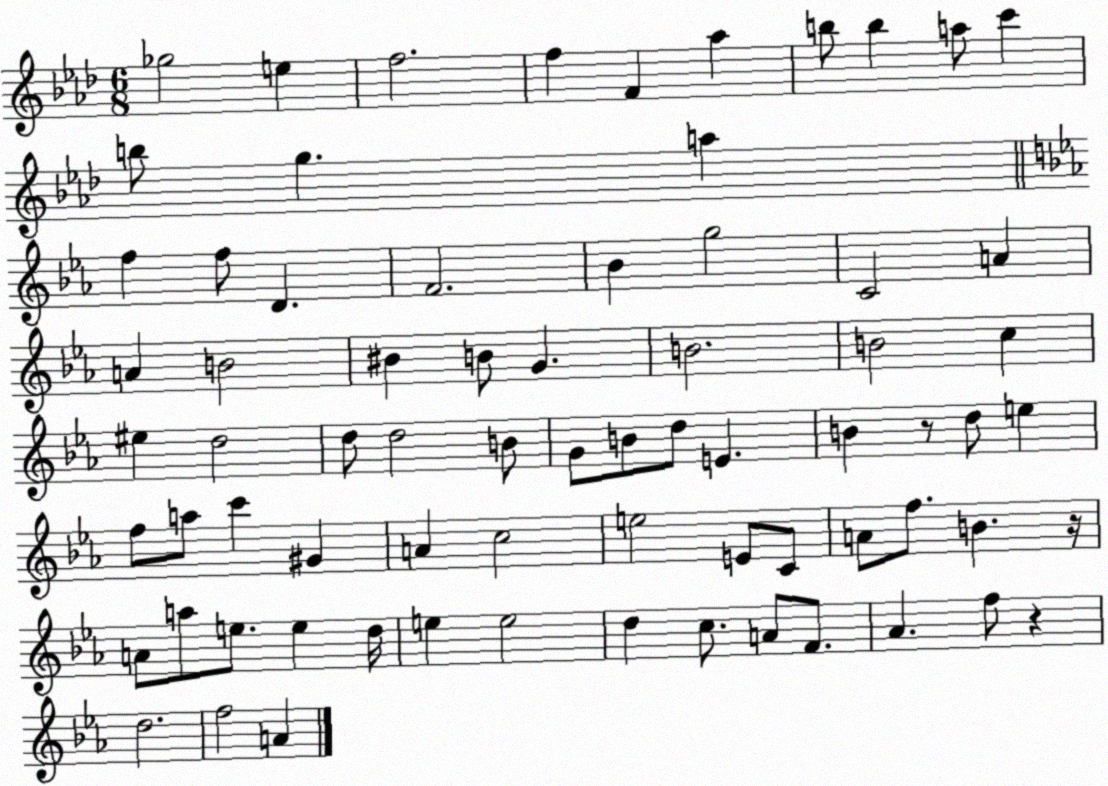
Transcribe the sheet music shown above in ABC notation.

X:1
T:
M:6/8
L:1/8
K:Ab
_g4 =e2 | f6 | f2 F2 a2 | =b =b2 =a c'2 |
=b g3 =a2 ||
K:Eb
f2 f D3 | F6 | B2 g4 | C4 =A2 |
=A2 =B4 | ^B2 =B G3 | =B6 | =B4 c2 |
^e2 d4 | d d4 =B | G =B d =E3 | =B2 z d =e2 |
f =a c'2 ^G2 | =A2 c4 | =e4 =E C | =A f3/2 =B3 z/2 |
=A =a =e3/2 =e2 d/2 | =e2 =e4 | d2 c3/2 =A F3/2 | A3 f z2 |
d6 | f4 =A2 |]